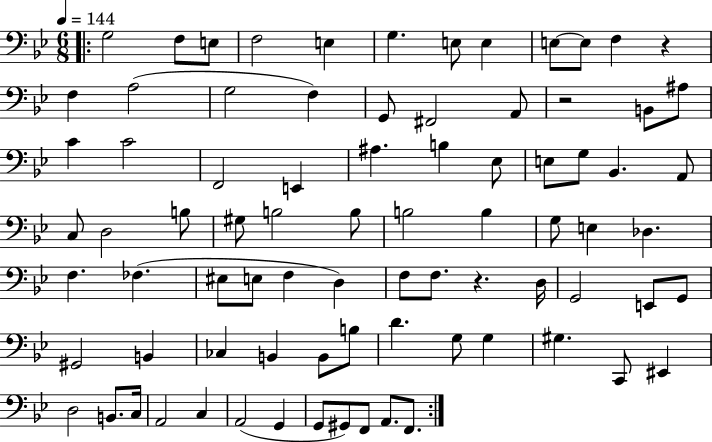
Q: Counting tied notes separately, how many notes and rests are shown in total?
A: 81